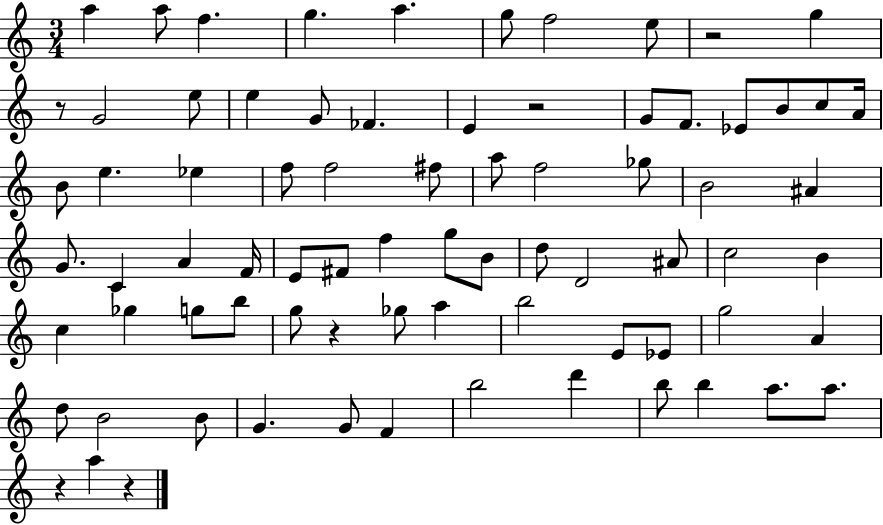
A5/q A5/e F5/q. G5/q. A5/q. G5/e F5/h E5/e R/h G5/q R/e G4/h E5/e E5/q G4/e Fb4/q. E4/q R/h G4/e F4/e. Eb4/e B4/e C5/e A4/s B4/e E5/q. Eb5/q F5/e F5/h F#5/e A5/e F5/h Gb5/e B4/h A#4/q G4/e. C4/q A4/q F4/s E4/e F#4/e F5/q G5/e B4/e D5/e D4/h A#4/e C5/h B4/q C5/q Gb5/q G5/e B5/e G5/e R/q Gb5/e A5/q B5/h E4/e Eb4/e G5/h A4/q D5/e B4/h B4/e G4/q. G4/e F4/q B5/h D6/q B5/e B5/q A5/e. A5/e. R/q A5/q R/q